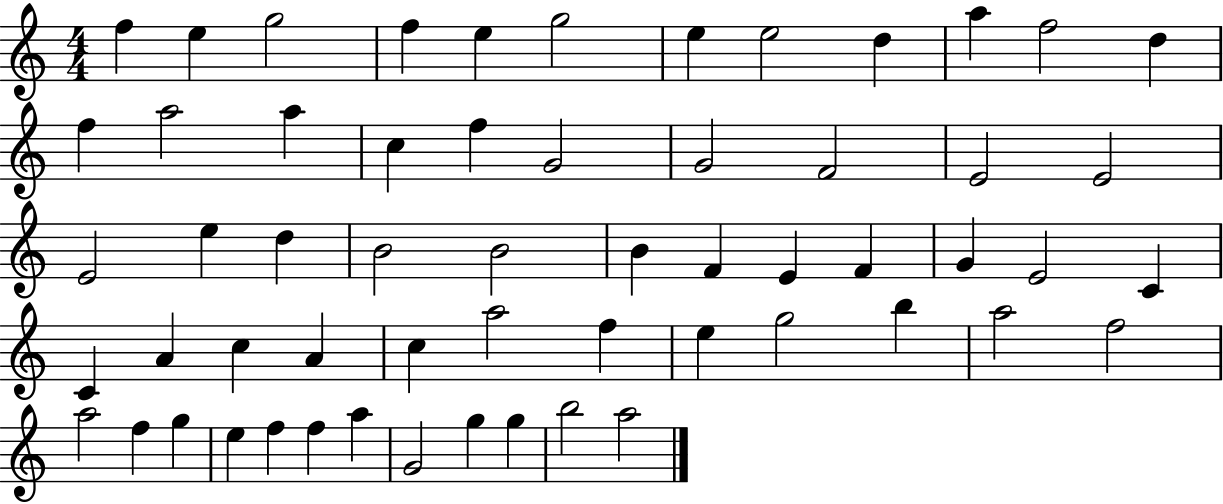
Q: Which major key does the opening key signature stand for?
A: C major